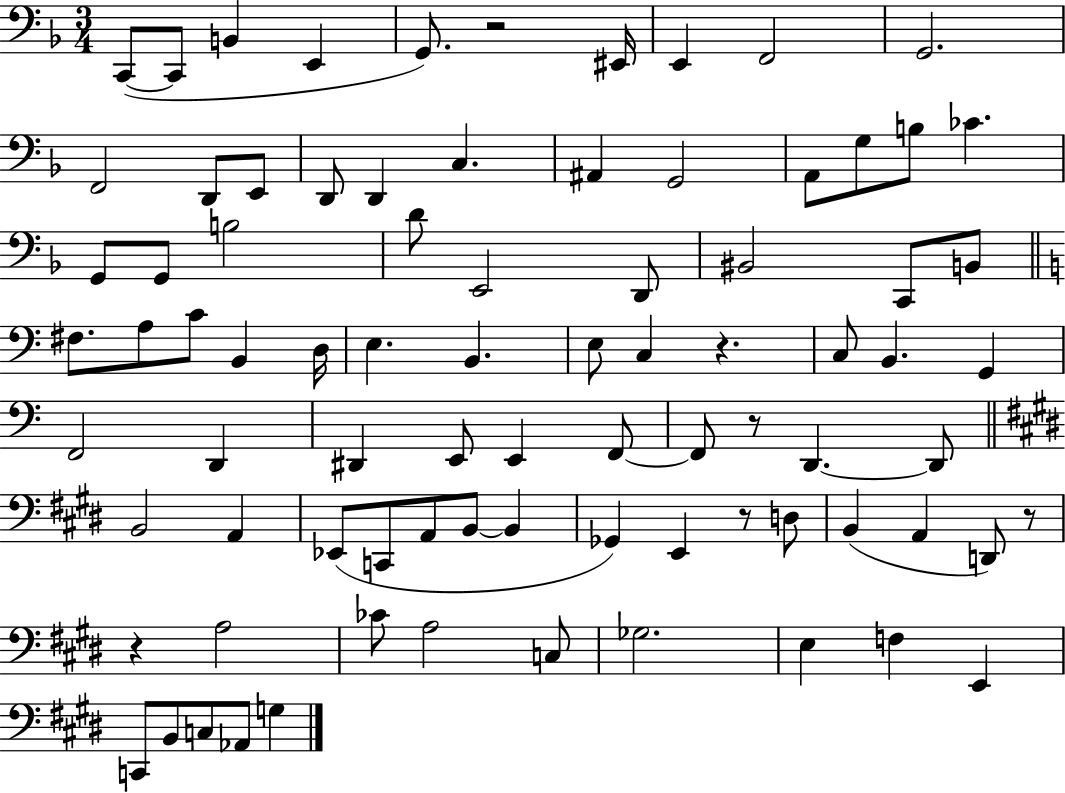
{
  \clef bass
  \numericTimeSignature
  \time 3/4
  \key f \major
  c,8~( c,8 b,4 e,4 | g,8.) r2 eis,16 | e,4 f,2 | g,2. | \break f,2 d,8 e,8 | d,8 d,4 c4. | ais,4 g,2 | a,8 g8 b8 ces'4. | \break g,8 g,8 b2 | d'8 e,2 d,8 | bis,2 c,8 b,8 | \bar "||" \break \key a \minor fis8. a8 c'8 b,4 d16 | e4. b,4. | e8 c4 r4. | c8 b,4. g,4 | \break f,2 d,4 | dis,4 e,8 e,4 f,8~ | f,8 r8 d,4.~ d,8 | \bar "||" \break \key e \major b,2 a,4 | ees,8( c,8 a,8 b,8~ b,4 | ges,4) e,4 r8 d8 | b,4( a,4 d,8) r8 | \break r4 a2 | ces'8 a2 c8 | ges2. | e4 f4 e,4 | \break c,8 b,8 c8 aes,8 g4 | \bar "|."
}